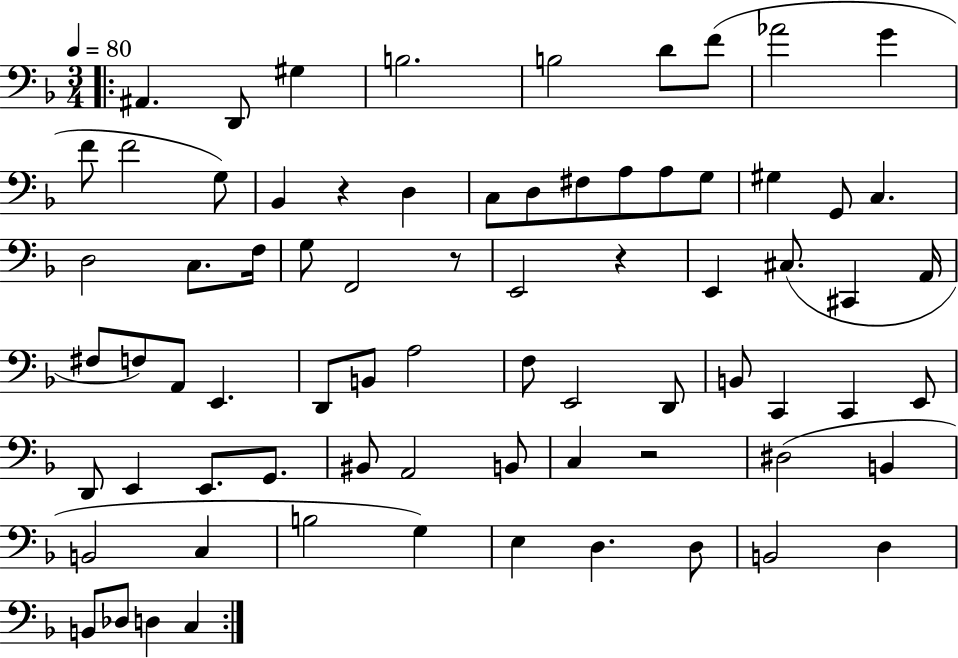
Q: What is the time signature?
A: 3/4